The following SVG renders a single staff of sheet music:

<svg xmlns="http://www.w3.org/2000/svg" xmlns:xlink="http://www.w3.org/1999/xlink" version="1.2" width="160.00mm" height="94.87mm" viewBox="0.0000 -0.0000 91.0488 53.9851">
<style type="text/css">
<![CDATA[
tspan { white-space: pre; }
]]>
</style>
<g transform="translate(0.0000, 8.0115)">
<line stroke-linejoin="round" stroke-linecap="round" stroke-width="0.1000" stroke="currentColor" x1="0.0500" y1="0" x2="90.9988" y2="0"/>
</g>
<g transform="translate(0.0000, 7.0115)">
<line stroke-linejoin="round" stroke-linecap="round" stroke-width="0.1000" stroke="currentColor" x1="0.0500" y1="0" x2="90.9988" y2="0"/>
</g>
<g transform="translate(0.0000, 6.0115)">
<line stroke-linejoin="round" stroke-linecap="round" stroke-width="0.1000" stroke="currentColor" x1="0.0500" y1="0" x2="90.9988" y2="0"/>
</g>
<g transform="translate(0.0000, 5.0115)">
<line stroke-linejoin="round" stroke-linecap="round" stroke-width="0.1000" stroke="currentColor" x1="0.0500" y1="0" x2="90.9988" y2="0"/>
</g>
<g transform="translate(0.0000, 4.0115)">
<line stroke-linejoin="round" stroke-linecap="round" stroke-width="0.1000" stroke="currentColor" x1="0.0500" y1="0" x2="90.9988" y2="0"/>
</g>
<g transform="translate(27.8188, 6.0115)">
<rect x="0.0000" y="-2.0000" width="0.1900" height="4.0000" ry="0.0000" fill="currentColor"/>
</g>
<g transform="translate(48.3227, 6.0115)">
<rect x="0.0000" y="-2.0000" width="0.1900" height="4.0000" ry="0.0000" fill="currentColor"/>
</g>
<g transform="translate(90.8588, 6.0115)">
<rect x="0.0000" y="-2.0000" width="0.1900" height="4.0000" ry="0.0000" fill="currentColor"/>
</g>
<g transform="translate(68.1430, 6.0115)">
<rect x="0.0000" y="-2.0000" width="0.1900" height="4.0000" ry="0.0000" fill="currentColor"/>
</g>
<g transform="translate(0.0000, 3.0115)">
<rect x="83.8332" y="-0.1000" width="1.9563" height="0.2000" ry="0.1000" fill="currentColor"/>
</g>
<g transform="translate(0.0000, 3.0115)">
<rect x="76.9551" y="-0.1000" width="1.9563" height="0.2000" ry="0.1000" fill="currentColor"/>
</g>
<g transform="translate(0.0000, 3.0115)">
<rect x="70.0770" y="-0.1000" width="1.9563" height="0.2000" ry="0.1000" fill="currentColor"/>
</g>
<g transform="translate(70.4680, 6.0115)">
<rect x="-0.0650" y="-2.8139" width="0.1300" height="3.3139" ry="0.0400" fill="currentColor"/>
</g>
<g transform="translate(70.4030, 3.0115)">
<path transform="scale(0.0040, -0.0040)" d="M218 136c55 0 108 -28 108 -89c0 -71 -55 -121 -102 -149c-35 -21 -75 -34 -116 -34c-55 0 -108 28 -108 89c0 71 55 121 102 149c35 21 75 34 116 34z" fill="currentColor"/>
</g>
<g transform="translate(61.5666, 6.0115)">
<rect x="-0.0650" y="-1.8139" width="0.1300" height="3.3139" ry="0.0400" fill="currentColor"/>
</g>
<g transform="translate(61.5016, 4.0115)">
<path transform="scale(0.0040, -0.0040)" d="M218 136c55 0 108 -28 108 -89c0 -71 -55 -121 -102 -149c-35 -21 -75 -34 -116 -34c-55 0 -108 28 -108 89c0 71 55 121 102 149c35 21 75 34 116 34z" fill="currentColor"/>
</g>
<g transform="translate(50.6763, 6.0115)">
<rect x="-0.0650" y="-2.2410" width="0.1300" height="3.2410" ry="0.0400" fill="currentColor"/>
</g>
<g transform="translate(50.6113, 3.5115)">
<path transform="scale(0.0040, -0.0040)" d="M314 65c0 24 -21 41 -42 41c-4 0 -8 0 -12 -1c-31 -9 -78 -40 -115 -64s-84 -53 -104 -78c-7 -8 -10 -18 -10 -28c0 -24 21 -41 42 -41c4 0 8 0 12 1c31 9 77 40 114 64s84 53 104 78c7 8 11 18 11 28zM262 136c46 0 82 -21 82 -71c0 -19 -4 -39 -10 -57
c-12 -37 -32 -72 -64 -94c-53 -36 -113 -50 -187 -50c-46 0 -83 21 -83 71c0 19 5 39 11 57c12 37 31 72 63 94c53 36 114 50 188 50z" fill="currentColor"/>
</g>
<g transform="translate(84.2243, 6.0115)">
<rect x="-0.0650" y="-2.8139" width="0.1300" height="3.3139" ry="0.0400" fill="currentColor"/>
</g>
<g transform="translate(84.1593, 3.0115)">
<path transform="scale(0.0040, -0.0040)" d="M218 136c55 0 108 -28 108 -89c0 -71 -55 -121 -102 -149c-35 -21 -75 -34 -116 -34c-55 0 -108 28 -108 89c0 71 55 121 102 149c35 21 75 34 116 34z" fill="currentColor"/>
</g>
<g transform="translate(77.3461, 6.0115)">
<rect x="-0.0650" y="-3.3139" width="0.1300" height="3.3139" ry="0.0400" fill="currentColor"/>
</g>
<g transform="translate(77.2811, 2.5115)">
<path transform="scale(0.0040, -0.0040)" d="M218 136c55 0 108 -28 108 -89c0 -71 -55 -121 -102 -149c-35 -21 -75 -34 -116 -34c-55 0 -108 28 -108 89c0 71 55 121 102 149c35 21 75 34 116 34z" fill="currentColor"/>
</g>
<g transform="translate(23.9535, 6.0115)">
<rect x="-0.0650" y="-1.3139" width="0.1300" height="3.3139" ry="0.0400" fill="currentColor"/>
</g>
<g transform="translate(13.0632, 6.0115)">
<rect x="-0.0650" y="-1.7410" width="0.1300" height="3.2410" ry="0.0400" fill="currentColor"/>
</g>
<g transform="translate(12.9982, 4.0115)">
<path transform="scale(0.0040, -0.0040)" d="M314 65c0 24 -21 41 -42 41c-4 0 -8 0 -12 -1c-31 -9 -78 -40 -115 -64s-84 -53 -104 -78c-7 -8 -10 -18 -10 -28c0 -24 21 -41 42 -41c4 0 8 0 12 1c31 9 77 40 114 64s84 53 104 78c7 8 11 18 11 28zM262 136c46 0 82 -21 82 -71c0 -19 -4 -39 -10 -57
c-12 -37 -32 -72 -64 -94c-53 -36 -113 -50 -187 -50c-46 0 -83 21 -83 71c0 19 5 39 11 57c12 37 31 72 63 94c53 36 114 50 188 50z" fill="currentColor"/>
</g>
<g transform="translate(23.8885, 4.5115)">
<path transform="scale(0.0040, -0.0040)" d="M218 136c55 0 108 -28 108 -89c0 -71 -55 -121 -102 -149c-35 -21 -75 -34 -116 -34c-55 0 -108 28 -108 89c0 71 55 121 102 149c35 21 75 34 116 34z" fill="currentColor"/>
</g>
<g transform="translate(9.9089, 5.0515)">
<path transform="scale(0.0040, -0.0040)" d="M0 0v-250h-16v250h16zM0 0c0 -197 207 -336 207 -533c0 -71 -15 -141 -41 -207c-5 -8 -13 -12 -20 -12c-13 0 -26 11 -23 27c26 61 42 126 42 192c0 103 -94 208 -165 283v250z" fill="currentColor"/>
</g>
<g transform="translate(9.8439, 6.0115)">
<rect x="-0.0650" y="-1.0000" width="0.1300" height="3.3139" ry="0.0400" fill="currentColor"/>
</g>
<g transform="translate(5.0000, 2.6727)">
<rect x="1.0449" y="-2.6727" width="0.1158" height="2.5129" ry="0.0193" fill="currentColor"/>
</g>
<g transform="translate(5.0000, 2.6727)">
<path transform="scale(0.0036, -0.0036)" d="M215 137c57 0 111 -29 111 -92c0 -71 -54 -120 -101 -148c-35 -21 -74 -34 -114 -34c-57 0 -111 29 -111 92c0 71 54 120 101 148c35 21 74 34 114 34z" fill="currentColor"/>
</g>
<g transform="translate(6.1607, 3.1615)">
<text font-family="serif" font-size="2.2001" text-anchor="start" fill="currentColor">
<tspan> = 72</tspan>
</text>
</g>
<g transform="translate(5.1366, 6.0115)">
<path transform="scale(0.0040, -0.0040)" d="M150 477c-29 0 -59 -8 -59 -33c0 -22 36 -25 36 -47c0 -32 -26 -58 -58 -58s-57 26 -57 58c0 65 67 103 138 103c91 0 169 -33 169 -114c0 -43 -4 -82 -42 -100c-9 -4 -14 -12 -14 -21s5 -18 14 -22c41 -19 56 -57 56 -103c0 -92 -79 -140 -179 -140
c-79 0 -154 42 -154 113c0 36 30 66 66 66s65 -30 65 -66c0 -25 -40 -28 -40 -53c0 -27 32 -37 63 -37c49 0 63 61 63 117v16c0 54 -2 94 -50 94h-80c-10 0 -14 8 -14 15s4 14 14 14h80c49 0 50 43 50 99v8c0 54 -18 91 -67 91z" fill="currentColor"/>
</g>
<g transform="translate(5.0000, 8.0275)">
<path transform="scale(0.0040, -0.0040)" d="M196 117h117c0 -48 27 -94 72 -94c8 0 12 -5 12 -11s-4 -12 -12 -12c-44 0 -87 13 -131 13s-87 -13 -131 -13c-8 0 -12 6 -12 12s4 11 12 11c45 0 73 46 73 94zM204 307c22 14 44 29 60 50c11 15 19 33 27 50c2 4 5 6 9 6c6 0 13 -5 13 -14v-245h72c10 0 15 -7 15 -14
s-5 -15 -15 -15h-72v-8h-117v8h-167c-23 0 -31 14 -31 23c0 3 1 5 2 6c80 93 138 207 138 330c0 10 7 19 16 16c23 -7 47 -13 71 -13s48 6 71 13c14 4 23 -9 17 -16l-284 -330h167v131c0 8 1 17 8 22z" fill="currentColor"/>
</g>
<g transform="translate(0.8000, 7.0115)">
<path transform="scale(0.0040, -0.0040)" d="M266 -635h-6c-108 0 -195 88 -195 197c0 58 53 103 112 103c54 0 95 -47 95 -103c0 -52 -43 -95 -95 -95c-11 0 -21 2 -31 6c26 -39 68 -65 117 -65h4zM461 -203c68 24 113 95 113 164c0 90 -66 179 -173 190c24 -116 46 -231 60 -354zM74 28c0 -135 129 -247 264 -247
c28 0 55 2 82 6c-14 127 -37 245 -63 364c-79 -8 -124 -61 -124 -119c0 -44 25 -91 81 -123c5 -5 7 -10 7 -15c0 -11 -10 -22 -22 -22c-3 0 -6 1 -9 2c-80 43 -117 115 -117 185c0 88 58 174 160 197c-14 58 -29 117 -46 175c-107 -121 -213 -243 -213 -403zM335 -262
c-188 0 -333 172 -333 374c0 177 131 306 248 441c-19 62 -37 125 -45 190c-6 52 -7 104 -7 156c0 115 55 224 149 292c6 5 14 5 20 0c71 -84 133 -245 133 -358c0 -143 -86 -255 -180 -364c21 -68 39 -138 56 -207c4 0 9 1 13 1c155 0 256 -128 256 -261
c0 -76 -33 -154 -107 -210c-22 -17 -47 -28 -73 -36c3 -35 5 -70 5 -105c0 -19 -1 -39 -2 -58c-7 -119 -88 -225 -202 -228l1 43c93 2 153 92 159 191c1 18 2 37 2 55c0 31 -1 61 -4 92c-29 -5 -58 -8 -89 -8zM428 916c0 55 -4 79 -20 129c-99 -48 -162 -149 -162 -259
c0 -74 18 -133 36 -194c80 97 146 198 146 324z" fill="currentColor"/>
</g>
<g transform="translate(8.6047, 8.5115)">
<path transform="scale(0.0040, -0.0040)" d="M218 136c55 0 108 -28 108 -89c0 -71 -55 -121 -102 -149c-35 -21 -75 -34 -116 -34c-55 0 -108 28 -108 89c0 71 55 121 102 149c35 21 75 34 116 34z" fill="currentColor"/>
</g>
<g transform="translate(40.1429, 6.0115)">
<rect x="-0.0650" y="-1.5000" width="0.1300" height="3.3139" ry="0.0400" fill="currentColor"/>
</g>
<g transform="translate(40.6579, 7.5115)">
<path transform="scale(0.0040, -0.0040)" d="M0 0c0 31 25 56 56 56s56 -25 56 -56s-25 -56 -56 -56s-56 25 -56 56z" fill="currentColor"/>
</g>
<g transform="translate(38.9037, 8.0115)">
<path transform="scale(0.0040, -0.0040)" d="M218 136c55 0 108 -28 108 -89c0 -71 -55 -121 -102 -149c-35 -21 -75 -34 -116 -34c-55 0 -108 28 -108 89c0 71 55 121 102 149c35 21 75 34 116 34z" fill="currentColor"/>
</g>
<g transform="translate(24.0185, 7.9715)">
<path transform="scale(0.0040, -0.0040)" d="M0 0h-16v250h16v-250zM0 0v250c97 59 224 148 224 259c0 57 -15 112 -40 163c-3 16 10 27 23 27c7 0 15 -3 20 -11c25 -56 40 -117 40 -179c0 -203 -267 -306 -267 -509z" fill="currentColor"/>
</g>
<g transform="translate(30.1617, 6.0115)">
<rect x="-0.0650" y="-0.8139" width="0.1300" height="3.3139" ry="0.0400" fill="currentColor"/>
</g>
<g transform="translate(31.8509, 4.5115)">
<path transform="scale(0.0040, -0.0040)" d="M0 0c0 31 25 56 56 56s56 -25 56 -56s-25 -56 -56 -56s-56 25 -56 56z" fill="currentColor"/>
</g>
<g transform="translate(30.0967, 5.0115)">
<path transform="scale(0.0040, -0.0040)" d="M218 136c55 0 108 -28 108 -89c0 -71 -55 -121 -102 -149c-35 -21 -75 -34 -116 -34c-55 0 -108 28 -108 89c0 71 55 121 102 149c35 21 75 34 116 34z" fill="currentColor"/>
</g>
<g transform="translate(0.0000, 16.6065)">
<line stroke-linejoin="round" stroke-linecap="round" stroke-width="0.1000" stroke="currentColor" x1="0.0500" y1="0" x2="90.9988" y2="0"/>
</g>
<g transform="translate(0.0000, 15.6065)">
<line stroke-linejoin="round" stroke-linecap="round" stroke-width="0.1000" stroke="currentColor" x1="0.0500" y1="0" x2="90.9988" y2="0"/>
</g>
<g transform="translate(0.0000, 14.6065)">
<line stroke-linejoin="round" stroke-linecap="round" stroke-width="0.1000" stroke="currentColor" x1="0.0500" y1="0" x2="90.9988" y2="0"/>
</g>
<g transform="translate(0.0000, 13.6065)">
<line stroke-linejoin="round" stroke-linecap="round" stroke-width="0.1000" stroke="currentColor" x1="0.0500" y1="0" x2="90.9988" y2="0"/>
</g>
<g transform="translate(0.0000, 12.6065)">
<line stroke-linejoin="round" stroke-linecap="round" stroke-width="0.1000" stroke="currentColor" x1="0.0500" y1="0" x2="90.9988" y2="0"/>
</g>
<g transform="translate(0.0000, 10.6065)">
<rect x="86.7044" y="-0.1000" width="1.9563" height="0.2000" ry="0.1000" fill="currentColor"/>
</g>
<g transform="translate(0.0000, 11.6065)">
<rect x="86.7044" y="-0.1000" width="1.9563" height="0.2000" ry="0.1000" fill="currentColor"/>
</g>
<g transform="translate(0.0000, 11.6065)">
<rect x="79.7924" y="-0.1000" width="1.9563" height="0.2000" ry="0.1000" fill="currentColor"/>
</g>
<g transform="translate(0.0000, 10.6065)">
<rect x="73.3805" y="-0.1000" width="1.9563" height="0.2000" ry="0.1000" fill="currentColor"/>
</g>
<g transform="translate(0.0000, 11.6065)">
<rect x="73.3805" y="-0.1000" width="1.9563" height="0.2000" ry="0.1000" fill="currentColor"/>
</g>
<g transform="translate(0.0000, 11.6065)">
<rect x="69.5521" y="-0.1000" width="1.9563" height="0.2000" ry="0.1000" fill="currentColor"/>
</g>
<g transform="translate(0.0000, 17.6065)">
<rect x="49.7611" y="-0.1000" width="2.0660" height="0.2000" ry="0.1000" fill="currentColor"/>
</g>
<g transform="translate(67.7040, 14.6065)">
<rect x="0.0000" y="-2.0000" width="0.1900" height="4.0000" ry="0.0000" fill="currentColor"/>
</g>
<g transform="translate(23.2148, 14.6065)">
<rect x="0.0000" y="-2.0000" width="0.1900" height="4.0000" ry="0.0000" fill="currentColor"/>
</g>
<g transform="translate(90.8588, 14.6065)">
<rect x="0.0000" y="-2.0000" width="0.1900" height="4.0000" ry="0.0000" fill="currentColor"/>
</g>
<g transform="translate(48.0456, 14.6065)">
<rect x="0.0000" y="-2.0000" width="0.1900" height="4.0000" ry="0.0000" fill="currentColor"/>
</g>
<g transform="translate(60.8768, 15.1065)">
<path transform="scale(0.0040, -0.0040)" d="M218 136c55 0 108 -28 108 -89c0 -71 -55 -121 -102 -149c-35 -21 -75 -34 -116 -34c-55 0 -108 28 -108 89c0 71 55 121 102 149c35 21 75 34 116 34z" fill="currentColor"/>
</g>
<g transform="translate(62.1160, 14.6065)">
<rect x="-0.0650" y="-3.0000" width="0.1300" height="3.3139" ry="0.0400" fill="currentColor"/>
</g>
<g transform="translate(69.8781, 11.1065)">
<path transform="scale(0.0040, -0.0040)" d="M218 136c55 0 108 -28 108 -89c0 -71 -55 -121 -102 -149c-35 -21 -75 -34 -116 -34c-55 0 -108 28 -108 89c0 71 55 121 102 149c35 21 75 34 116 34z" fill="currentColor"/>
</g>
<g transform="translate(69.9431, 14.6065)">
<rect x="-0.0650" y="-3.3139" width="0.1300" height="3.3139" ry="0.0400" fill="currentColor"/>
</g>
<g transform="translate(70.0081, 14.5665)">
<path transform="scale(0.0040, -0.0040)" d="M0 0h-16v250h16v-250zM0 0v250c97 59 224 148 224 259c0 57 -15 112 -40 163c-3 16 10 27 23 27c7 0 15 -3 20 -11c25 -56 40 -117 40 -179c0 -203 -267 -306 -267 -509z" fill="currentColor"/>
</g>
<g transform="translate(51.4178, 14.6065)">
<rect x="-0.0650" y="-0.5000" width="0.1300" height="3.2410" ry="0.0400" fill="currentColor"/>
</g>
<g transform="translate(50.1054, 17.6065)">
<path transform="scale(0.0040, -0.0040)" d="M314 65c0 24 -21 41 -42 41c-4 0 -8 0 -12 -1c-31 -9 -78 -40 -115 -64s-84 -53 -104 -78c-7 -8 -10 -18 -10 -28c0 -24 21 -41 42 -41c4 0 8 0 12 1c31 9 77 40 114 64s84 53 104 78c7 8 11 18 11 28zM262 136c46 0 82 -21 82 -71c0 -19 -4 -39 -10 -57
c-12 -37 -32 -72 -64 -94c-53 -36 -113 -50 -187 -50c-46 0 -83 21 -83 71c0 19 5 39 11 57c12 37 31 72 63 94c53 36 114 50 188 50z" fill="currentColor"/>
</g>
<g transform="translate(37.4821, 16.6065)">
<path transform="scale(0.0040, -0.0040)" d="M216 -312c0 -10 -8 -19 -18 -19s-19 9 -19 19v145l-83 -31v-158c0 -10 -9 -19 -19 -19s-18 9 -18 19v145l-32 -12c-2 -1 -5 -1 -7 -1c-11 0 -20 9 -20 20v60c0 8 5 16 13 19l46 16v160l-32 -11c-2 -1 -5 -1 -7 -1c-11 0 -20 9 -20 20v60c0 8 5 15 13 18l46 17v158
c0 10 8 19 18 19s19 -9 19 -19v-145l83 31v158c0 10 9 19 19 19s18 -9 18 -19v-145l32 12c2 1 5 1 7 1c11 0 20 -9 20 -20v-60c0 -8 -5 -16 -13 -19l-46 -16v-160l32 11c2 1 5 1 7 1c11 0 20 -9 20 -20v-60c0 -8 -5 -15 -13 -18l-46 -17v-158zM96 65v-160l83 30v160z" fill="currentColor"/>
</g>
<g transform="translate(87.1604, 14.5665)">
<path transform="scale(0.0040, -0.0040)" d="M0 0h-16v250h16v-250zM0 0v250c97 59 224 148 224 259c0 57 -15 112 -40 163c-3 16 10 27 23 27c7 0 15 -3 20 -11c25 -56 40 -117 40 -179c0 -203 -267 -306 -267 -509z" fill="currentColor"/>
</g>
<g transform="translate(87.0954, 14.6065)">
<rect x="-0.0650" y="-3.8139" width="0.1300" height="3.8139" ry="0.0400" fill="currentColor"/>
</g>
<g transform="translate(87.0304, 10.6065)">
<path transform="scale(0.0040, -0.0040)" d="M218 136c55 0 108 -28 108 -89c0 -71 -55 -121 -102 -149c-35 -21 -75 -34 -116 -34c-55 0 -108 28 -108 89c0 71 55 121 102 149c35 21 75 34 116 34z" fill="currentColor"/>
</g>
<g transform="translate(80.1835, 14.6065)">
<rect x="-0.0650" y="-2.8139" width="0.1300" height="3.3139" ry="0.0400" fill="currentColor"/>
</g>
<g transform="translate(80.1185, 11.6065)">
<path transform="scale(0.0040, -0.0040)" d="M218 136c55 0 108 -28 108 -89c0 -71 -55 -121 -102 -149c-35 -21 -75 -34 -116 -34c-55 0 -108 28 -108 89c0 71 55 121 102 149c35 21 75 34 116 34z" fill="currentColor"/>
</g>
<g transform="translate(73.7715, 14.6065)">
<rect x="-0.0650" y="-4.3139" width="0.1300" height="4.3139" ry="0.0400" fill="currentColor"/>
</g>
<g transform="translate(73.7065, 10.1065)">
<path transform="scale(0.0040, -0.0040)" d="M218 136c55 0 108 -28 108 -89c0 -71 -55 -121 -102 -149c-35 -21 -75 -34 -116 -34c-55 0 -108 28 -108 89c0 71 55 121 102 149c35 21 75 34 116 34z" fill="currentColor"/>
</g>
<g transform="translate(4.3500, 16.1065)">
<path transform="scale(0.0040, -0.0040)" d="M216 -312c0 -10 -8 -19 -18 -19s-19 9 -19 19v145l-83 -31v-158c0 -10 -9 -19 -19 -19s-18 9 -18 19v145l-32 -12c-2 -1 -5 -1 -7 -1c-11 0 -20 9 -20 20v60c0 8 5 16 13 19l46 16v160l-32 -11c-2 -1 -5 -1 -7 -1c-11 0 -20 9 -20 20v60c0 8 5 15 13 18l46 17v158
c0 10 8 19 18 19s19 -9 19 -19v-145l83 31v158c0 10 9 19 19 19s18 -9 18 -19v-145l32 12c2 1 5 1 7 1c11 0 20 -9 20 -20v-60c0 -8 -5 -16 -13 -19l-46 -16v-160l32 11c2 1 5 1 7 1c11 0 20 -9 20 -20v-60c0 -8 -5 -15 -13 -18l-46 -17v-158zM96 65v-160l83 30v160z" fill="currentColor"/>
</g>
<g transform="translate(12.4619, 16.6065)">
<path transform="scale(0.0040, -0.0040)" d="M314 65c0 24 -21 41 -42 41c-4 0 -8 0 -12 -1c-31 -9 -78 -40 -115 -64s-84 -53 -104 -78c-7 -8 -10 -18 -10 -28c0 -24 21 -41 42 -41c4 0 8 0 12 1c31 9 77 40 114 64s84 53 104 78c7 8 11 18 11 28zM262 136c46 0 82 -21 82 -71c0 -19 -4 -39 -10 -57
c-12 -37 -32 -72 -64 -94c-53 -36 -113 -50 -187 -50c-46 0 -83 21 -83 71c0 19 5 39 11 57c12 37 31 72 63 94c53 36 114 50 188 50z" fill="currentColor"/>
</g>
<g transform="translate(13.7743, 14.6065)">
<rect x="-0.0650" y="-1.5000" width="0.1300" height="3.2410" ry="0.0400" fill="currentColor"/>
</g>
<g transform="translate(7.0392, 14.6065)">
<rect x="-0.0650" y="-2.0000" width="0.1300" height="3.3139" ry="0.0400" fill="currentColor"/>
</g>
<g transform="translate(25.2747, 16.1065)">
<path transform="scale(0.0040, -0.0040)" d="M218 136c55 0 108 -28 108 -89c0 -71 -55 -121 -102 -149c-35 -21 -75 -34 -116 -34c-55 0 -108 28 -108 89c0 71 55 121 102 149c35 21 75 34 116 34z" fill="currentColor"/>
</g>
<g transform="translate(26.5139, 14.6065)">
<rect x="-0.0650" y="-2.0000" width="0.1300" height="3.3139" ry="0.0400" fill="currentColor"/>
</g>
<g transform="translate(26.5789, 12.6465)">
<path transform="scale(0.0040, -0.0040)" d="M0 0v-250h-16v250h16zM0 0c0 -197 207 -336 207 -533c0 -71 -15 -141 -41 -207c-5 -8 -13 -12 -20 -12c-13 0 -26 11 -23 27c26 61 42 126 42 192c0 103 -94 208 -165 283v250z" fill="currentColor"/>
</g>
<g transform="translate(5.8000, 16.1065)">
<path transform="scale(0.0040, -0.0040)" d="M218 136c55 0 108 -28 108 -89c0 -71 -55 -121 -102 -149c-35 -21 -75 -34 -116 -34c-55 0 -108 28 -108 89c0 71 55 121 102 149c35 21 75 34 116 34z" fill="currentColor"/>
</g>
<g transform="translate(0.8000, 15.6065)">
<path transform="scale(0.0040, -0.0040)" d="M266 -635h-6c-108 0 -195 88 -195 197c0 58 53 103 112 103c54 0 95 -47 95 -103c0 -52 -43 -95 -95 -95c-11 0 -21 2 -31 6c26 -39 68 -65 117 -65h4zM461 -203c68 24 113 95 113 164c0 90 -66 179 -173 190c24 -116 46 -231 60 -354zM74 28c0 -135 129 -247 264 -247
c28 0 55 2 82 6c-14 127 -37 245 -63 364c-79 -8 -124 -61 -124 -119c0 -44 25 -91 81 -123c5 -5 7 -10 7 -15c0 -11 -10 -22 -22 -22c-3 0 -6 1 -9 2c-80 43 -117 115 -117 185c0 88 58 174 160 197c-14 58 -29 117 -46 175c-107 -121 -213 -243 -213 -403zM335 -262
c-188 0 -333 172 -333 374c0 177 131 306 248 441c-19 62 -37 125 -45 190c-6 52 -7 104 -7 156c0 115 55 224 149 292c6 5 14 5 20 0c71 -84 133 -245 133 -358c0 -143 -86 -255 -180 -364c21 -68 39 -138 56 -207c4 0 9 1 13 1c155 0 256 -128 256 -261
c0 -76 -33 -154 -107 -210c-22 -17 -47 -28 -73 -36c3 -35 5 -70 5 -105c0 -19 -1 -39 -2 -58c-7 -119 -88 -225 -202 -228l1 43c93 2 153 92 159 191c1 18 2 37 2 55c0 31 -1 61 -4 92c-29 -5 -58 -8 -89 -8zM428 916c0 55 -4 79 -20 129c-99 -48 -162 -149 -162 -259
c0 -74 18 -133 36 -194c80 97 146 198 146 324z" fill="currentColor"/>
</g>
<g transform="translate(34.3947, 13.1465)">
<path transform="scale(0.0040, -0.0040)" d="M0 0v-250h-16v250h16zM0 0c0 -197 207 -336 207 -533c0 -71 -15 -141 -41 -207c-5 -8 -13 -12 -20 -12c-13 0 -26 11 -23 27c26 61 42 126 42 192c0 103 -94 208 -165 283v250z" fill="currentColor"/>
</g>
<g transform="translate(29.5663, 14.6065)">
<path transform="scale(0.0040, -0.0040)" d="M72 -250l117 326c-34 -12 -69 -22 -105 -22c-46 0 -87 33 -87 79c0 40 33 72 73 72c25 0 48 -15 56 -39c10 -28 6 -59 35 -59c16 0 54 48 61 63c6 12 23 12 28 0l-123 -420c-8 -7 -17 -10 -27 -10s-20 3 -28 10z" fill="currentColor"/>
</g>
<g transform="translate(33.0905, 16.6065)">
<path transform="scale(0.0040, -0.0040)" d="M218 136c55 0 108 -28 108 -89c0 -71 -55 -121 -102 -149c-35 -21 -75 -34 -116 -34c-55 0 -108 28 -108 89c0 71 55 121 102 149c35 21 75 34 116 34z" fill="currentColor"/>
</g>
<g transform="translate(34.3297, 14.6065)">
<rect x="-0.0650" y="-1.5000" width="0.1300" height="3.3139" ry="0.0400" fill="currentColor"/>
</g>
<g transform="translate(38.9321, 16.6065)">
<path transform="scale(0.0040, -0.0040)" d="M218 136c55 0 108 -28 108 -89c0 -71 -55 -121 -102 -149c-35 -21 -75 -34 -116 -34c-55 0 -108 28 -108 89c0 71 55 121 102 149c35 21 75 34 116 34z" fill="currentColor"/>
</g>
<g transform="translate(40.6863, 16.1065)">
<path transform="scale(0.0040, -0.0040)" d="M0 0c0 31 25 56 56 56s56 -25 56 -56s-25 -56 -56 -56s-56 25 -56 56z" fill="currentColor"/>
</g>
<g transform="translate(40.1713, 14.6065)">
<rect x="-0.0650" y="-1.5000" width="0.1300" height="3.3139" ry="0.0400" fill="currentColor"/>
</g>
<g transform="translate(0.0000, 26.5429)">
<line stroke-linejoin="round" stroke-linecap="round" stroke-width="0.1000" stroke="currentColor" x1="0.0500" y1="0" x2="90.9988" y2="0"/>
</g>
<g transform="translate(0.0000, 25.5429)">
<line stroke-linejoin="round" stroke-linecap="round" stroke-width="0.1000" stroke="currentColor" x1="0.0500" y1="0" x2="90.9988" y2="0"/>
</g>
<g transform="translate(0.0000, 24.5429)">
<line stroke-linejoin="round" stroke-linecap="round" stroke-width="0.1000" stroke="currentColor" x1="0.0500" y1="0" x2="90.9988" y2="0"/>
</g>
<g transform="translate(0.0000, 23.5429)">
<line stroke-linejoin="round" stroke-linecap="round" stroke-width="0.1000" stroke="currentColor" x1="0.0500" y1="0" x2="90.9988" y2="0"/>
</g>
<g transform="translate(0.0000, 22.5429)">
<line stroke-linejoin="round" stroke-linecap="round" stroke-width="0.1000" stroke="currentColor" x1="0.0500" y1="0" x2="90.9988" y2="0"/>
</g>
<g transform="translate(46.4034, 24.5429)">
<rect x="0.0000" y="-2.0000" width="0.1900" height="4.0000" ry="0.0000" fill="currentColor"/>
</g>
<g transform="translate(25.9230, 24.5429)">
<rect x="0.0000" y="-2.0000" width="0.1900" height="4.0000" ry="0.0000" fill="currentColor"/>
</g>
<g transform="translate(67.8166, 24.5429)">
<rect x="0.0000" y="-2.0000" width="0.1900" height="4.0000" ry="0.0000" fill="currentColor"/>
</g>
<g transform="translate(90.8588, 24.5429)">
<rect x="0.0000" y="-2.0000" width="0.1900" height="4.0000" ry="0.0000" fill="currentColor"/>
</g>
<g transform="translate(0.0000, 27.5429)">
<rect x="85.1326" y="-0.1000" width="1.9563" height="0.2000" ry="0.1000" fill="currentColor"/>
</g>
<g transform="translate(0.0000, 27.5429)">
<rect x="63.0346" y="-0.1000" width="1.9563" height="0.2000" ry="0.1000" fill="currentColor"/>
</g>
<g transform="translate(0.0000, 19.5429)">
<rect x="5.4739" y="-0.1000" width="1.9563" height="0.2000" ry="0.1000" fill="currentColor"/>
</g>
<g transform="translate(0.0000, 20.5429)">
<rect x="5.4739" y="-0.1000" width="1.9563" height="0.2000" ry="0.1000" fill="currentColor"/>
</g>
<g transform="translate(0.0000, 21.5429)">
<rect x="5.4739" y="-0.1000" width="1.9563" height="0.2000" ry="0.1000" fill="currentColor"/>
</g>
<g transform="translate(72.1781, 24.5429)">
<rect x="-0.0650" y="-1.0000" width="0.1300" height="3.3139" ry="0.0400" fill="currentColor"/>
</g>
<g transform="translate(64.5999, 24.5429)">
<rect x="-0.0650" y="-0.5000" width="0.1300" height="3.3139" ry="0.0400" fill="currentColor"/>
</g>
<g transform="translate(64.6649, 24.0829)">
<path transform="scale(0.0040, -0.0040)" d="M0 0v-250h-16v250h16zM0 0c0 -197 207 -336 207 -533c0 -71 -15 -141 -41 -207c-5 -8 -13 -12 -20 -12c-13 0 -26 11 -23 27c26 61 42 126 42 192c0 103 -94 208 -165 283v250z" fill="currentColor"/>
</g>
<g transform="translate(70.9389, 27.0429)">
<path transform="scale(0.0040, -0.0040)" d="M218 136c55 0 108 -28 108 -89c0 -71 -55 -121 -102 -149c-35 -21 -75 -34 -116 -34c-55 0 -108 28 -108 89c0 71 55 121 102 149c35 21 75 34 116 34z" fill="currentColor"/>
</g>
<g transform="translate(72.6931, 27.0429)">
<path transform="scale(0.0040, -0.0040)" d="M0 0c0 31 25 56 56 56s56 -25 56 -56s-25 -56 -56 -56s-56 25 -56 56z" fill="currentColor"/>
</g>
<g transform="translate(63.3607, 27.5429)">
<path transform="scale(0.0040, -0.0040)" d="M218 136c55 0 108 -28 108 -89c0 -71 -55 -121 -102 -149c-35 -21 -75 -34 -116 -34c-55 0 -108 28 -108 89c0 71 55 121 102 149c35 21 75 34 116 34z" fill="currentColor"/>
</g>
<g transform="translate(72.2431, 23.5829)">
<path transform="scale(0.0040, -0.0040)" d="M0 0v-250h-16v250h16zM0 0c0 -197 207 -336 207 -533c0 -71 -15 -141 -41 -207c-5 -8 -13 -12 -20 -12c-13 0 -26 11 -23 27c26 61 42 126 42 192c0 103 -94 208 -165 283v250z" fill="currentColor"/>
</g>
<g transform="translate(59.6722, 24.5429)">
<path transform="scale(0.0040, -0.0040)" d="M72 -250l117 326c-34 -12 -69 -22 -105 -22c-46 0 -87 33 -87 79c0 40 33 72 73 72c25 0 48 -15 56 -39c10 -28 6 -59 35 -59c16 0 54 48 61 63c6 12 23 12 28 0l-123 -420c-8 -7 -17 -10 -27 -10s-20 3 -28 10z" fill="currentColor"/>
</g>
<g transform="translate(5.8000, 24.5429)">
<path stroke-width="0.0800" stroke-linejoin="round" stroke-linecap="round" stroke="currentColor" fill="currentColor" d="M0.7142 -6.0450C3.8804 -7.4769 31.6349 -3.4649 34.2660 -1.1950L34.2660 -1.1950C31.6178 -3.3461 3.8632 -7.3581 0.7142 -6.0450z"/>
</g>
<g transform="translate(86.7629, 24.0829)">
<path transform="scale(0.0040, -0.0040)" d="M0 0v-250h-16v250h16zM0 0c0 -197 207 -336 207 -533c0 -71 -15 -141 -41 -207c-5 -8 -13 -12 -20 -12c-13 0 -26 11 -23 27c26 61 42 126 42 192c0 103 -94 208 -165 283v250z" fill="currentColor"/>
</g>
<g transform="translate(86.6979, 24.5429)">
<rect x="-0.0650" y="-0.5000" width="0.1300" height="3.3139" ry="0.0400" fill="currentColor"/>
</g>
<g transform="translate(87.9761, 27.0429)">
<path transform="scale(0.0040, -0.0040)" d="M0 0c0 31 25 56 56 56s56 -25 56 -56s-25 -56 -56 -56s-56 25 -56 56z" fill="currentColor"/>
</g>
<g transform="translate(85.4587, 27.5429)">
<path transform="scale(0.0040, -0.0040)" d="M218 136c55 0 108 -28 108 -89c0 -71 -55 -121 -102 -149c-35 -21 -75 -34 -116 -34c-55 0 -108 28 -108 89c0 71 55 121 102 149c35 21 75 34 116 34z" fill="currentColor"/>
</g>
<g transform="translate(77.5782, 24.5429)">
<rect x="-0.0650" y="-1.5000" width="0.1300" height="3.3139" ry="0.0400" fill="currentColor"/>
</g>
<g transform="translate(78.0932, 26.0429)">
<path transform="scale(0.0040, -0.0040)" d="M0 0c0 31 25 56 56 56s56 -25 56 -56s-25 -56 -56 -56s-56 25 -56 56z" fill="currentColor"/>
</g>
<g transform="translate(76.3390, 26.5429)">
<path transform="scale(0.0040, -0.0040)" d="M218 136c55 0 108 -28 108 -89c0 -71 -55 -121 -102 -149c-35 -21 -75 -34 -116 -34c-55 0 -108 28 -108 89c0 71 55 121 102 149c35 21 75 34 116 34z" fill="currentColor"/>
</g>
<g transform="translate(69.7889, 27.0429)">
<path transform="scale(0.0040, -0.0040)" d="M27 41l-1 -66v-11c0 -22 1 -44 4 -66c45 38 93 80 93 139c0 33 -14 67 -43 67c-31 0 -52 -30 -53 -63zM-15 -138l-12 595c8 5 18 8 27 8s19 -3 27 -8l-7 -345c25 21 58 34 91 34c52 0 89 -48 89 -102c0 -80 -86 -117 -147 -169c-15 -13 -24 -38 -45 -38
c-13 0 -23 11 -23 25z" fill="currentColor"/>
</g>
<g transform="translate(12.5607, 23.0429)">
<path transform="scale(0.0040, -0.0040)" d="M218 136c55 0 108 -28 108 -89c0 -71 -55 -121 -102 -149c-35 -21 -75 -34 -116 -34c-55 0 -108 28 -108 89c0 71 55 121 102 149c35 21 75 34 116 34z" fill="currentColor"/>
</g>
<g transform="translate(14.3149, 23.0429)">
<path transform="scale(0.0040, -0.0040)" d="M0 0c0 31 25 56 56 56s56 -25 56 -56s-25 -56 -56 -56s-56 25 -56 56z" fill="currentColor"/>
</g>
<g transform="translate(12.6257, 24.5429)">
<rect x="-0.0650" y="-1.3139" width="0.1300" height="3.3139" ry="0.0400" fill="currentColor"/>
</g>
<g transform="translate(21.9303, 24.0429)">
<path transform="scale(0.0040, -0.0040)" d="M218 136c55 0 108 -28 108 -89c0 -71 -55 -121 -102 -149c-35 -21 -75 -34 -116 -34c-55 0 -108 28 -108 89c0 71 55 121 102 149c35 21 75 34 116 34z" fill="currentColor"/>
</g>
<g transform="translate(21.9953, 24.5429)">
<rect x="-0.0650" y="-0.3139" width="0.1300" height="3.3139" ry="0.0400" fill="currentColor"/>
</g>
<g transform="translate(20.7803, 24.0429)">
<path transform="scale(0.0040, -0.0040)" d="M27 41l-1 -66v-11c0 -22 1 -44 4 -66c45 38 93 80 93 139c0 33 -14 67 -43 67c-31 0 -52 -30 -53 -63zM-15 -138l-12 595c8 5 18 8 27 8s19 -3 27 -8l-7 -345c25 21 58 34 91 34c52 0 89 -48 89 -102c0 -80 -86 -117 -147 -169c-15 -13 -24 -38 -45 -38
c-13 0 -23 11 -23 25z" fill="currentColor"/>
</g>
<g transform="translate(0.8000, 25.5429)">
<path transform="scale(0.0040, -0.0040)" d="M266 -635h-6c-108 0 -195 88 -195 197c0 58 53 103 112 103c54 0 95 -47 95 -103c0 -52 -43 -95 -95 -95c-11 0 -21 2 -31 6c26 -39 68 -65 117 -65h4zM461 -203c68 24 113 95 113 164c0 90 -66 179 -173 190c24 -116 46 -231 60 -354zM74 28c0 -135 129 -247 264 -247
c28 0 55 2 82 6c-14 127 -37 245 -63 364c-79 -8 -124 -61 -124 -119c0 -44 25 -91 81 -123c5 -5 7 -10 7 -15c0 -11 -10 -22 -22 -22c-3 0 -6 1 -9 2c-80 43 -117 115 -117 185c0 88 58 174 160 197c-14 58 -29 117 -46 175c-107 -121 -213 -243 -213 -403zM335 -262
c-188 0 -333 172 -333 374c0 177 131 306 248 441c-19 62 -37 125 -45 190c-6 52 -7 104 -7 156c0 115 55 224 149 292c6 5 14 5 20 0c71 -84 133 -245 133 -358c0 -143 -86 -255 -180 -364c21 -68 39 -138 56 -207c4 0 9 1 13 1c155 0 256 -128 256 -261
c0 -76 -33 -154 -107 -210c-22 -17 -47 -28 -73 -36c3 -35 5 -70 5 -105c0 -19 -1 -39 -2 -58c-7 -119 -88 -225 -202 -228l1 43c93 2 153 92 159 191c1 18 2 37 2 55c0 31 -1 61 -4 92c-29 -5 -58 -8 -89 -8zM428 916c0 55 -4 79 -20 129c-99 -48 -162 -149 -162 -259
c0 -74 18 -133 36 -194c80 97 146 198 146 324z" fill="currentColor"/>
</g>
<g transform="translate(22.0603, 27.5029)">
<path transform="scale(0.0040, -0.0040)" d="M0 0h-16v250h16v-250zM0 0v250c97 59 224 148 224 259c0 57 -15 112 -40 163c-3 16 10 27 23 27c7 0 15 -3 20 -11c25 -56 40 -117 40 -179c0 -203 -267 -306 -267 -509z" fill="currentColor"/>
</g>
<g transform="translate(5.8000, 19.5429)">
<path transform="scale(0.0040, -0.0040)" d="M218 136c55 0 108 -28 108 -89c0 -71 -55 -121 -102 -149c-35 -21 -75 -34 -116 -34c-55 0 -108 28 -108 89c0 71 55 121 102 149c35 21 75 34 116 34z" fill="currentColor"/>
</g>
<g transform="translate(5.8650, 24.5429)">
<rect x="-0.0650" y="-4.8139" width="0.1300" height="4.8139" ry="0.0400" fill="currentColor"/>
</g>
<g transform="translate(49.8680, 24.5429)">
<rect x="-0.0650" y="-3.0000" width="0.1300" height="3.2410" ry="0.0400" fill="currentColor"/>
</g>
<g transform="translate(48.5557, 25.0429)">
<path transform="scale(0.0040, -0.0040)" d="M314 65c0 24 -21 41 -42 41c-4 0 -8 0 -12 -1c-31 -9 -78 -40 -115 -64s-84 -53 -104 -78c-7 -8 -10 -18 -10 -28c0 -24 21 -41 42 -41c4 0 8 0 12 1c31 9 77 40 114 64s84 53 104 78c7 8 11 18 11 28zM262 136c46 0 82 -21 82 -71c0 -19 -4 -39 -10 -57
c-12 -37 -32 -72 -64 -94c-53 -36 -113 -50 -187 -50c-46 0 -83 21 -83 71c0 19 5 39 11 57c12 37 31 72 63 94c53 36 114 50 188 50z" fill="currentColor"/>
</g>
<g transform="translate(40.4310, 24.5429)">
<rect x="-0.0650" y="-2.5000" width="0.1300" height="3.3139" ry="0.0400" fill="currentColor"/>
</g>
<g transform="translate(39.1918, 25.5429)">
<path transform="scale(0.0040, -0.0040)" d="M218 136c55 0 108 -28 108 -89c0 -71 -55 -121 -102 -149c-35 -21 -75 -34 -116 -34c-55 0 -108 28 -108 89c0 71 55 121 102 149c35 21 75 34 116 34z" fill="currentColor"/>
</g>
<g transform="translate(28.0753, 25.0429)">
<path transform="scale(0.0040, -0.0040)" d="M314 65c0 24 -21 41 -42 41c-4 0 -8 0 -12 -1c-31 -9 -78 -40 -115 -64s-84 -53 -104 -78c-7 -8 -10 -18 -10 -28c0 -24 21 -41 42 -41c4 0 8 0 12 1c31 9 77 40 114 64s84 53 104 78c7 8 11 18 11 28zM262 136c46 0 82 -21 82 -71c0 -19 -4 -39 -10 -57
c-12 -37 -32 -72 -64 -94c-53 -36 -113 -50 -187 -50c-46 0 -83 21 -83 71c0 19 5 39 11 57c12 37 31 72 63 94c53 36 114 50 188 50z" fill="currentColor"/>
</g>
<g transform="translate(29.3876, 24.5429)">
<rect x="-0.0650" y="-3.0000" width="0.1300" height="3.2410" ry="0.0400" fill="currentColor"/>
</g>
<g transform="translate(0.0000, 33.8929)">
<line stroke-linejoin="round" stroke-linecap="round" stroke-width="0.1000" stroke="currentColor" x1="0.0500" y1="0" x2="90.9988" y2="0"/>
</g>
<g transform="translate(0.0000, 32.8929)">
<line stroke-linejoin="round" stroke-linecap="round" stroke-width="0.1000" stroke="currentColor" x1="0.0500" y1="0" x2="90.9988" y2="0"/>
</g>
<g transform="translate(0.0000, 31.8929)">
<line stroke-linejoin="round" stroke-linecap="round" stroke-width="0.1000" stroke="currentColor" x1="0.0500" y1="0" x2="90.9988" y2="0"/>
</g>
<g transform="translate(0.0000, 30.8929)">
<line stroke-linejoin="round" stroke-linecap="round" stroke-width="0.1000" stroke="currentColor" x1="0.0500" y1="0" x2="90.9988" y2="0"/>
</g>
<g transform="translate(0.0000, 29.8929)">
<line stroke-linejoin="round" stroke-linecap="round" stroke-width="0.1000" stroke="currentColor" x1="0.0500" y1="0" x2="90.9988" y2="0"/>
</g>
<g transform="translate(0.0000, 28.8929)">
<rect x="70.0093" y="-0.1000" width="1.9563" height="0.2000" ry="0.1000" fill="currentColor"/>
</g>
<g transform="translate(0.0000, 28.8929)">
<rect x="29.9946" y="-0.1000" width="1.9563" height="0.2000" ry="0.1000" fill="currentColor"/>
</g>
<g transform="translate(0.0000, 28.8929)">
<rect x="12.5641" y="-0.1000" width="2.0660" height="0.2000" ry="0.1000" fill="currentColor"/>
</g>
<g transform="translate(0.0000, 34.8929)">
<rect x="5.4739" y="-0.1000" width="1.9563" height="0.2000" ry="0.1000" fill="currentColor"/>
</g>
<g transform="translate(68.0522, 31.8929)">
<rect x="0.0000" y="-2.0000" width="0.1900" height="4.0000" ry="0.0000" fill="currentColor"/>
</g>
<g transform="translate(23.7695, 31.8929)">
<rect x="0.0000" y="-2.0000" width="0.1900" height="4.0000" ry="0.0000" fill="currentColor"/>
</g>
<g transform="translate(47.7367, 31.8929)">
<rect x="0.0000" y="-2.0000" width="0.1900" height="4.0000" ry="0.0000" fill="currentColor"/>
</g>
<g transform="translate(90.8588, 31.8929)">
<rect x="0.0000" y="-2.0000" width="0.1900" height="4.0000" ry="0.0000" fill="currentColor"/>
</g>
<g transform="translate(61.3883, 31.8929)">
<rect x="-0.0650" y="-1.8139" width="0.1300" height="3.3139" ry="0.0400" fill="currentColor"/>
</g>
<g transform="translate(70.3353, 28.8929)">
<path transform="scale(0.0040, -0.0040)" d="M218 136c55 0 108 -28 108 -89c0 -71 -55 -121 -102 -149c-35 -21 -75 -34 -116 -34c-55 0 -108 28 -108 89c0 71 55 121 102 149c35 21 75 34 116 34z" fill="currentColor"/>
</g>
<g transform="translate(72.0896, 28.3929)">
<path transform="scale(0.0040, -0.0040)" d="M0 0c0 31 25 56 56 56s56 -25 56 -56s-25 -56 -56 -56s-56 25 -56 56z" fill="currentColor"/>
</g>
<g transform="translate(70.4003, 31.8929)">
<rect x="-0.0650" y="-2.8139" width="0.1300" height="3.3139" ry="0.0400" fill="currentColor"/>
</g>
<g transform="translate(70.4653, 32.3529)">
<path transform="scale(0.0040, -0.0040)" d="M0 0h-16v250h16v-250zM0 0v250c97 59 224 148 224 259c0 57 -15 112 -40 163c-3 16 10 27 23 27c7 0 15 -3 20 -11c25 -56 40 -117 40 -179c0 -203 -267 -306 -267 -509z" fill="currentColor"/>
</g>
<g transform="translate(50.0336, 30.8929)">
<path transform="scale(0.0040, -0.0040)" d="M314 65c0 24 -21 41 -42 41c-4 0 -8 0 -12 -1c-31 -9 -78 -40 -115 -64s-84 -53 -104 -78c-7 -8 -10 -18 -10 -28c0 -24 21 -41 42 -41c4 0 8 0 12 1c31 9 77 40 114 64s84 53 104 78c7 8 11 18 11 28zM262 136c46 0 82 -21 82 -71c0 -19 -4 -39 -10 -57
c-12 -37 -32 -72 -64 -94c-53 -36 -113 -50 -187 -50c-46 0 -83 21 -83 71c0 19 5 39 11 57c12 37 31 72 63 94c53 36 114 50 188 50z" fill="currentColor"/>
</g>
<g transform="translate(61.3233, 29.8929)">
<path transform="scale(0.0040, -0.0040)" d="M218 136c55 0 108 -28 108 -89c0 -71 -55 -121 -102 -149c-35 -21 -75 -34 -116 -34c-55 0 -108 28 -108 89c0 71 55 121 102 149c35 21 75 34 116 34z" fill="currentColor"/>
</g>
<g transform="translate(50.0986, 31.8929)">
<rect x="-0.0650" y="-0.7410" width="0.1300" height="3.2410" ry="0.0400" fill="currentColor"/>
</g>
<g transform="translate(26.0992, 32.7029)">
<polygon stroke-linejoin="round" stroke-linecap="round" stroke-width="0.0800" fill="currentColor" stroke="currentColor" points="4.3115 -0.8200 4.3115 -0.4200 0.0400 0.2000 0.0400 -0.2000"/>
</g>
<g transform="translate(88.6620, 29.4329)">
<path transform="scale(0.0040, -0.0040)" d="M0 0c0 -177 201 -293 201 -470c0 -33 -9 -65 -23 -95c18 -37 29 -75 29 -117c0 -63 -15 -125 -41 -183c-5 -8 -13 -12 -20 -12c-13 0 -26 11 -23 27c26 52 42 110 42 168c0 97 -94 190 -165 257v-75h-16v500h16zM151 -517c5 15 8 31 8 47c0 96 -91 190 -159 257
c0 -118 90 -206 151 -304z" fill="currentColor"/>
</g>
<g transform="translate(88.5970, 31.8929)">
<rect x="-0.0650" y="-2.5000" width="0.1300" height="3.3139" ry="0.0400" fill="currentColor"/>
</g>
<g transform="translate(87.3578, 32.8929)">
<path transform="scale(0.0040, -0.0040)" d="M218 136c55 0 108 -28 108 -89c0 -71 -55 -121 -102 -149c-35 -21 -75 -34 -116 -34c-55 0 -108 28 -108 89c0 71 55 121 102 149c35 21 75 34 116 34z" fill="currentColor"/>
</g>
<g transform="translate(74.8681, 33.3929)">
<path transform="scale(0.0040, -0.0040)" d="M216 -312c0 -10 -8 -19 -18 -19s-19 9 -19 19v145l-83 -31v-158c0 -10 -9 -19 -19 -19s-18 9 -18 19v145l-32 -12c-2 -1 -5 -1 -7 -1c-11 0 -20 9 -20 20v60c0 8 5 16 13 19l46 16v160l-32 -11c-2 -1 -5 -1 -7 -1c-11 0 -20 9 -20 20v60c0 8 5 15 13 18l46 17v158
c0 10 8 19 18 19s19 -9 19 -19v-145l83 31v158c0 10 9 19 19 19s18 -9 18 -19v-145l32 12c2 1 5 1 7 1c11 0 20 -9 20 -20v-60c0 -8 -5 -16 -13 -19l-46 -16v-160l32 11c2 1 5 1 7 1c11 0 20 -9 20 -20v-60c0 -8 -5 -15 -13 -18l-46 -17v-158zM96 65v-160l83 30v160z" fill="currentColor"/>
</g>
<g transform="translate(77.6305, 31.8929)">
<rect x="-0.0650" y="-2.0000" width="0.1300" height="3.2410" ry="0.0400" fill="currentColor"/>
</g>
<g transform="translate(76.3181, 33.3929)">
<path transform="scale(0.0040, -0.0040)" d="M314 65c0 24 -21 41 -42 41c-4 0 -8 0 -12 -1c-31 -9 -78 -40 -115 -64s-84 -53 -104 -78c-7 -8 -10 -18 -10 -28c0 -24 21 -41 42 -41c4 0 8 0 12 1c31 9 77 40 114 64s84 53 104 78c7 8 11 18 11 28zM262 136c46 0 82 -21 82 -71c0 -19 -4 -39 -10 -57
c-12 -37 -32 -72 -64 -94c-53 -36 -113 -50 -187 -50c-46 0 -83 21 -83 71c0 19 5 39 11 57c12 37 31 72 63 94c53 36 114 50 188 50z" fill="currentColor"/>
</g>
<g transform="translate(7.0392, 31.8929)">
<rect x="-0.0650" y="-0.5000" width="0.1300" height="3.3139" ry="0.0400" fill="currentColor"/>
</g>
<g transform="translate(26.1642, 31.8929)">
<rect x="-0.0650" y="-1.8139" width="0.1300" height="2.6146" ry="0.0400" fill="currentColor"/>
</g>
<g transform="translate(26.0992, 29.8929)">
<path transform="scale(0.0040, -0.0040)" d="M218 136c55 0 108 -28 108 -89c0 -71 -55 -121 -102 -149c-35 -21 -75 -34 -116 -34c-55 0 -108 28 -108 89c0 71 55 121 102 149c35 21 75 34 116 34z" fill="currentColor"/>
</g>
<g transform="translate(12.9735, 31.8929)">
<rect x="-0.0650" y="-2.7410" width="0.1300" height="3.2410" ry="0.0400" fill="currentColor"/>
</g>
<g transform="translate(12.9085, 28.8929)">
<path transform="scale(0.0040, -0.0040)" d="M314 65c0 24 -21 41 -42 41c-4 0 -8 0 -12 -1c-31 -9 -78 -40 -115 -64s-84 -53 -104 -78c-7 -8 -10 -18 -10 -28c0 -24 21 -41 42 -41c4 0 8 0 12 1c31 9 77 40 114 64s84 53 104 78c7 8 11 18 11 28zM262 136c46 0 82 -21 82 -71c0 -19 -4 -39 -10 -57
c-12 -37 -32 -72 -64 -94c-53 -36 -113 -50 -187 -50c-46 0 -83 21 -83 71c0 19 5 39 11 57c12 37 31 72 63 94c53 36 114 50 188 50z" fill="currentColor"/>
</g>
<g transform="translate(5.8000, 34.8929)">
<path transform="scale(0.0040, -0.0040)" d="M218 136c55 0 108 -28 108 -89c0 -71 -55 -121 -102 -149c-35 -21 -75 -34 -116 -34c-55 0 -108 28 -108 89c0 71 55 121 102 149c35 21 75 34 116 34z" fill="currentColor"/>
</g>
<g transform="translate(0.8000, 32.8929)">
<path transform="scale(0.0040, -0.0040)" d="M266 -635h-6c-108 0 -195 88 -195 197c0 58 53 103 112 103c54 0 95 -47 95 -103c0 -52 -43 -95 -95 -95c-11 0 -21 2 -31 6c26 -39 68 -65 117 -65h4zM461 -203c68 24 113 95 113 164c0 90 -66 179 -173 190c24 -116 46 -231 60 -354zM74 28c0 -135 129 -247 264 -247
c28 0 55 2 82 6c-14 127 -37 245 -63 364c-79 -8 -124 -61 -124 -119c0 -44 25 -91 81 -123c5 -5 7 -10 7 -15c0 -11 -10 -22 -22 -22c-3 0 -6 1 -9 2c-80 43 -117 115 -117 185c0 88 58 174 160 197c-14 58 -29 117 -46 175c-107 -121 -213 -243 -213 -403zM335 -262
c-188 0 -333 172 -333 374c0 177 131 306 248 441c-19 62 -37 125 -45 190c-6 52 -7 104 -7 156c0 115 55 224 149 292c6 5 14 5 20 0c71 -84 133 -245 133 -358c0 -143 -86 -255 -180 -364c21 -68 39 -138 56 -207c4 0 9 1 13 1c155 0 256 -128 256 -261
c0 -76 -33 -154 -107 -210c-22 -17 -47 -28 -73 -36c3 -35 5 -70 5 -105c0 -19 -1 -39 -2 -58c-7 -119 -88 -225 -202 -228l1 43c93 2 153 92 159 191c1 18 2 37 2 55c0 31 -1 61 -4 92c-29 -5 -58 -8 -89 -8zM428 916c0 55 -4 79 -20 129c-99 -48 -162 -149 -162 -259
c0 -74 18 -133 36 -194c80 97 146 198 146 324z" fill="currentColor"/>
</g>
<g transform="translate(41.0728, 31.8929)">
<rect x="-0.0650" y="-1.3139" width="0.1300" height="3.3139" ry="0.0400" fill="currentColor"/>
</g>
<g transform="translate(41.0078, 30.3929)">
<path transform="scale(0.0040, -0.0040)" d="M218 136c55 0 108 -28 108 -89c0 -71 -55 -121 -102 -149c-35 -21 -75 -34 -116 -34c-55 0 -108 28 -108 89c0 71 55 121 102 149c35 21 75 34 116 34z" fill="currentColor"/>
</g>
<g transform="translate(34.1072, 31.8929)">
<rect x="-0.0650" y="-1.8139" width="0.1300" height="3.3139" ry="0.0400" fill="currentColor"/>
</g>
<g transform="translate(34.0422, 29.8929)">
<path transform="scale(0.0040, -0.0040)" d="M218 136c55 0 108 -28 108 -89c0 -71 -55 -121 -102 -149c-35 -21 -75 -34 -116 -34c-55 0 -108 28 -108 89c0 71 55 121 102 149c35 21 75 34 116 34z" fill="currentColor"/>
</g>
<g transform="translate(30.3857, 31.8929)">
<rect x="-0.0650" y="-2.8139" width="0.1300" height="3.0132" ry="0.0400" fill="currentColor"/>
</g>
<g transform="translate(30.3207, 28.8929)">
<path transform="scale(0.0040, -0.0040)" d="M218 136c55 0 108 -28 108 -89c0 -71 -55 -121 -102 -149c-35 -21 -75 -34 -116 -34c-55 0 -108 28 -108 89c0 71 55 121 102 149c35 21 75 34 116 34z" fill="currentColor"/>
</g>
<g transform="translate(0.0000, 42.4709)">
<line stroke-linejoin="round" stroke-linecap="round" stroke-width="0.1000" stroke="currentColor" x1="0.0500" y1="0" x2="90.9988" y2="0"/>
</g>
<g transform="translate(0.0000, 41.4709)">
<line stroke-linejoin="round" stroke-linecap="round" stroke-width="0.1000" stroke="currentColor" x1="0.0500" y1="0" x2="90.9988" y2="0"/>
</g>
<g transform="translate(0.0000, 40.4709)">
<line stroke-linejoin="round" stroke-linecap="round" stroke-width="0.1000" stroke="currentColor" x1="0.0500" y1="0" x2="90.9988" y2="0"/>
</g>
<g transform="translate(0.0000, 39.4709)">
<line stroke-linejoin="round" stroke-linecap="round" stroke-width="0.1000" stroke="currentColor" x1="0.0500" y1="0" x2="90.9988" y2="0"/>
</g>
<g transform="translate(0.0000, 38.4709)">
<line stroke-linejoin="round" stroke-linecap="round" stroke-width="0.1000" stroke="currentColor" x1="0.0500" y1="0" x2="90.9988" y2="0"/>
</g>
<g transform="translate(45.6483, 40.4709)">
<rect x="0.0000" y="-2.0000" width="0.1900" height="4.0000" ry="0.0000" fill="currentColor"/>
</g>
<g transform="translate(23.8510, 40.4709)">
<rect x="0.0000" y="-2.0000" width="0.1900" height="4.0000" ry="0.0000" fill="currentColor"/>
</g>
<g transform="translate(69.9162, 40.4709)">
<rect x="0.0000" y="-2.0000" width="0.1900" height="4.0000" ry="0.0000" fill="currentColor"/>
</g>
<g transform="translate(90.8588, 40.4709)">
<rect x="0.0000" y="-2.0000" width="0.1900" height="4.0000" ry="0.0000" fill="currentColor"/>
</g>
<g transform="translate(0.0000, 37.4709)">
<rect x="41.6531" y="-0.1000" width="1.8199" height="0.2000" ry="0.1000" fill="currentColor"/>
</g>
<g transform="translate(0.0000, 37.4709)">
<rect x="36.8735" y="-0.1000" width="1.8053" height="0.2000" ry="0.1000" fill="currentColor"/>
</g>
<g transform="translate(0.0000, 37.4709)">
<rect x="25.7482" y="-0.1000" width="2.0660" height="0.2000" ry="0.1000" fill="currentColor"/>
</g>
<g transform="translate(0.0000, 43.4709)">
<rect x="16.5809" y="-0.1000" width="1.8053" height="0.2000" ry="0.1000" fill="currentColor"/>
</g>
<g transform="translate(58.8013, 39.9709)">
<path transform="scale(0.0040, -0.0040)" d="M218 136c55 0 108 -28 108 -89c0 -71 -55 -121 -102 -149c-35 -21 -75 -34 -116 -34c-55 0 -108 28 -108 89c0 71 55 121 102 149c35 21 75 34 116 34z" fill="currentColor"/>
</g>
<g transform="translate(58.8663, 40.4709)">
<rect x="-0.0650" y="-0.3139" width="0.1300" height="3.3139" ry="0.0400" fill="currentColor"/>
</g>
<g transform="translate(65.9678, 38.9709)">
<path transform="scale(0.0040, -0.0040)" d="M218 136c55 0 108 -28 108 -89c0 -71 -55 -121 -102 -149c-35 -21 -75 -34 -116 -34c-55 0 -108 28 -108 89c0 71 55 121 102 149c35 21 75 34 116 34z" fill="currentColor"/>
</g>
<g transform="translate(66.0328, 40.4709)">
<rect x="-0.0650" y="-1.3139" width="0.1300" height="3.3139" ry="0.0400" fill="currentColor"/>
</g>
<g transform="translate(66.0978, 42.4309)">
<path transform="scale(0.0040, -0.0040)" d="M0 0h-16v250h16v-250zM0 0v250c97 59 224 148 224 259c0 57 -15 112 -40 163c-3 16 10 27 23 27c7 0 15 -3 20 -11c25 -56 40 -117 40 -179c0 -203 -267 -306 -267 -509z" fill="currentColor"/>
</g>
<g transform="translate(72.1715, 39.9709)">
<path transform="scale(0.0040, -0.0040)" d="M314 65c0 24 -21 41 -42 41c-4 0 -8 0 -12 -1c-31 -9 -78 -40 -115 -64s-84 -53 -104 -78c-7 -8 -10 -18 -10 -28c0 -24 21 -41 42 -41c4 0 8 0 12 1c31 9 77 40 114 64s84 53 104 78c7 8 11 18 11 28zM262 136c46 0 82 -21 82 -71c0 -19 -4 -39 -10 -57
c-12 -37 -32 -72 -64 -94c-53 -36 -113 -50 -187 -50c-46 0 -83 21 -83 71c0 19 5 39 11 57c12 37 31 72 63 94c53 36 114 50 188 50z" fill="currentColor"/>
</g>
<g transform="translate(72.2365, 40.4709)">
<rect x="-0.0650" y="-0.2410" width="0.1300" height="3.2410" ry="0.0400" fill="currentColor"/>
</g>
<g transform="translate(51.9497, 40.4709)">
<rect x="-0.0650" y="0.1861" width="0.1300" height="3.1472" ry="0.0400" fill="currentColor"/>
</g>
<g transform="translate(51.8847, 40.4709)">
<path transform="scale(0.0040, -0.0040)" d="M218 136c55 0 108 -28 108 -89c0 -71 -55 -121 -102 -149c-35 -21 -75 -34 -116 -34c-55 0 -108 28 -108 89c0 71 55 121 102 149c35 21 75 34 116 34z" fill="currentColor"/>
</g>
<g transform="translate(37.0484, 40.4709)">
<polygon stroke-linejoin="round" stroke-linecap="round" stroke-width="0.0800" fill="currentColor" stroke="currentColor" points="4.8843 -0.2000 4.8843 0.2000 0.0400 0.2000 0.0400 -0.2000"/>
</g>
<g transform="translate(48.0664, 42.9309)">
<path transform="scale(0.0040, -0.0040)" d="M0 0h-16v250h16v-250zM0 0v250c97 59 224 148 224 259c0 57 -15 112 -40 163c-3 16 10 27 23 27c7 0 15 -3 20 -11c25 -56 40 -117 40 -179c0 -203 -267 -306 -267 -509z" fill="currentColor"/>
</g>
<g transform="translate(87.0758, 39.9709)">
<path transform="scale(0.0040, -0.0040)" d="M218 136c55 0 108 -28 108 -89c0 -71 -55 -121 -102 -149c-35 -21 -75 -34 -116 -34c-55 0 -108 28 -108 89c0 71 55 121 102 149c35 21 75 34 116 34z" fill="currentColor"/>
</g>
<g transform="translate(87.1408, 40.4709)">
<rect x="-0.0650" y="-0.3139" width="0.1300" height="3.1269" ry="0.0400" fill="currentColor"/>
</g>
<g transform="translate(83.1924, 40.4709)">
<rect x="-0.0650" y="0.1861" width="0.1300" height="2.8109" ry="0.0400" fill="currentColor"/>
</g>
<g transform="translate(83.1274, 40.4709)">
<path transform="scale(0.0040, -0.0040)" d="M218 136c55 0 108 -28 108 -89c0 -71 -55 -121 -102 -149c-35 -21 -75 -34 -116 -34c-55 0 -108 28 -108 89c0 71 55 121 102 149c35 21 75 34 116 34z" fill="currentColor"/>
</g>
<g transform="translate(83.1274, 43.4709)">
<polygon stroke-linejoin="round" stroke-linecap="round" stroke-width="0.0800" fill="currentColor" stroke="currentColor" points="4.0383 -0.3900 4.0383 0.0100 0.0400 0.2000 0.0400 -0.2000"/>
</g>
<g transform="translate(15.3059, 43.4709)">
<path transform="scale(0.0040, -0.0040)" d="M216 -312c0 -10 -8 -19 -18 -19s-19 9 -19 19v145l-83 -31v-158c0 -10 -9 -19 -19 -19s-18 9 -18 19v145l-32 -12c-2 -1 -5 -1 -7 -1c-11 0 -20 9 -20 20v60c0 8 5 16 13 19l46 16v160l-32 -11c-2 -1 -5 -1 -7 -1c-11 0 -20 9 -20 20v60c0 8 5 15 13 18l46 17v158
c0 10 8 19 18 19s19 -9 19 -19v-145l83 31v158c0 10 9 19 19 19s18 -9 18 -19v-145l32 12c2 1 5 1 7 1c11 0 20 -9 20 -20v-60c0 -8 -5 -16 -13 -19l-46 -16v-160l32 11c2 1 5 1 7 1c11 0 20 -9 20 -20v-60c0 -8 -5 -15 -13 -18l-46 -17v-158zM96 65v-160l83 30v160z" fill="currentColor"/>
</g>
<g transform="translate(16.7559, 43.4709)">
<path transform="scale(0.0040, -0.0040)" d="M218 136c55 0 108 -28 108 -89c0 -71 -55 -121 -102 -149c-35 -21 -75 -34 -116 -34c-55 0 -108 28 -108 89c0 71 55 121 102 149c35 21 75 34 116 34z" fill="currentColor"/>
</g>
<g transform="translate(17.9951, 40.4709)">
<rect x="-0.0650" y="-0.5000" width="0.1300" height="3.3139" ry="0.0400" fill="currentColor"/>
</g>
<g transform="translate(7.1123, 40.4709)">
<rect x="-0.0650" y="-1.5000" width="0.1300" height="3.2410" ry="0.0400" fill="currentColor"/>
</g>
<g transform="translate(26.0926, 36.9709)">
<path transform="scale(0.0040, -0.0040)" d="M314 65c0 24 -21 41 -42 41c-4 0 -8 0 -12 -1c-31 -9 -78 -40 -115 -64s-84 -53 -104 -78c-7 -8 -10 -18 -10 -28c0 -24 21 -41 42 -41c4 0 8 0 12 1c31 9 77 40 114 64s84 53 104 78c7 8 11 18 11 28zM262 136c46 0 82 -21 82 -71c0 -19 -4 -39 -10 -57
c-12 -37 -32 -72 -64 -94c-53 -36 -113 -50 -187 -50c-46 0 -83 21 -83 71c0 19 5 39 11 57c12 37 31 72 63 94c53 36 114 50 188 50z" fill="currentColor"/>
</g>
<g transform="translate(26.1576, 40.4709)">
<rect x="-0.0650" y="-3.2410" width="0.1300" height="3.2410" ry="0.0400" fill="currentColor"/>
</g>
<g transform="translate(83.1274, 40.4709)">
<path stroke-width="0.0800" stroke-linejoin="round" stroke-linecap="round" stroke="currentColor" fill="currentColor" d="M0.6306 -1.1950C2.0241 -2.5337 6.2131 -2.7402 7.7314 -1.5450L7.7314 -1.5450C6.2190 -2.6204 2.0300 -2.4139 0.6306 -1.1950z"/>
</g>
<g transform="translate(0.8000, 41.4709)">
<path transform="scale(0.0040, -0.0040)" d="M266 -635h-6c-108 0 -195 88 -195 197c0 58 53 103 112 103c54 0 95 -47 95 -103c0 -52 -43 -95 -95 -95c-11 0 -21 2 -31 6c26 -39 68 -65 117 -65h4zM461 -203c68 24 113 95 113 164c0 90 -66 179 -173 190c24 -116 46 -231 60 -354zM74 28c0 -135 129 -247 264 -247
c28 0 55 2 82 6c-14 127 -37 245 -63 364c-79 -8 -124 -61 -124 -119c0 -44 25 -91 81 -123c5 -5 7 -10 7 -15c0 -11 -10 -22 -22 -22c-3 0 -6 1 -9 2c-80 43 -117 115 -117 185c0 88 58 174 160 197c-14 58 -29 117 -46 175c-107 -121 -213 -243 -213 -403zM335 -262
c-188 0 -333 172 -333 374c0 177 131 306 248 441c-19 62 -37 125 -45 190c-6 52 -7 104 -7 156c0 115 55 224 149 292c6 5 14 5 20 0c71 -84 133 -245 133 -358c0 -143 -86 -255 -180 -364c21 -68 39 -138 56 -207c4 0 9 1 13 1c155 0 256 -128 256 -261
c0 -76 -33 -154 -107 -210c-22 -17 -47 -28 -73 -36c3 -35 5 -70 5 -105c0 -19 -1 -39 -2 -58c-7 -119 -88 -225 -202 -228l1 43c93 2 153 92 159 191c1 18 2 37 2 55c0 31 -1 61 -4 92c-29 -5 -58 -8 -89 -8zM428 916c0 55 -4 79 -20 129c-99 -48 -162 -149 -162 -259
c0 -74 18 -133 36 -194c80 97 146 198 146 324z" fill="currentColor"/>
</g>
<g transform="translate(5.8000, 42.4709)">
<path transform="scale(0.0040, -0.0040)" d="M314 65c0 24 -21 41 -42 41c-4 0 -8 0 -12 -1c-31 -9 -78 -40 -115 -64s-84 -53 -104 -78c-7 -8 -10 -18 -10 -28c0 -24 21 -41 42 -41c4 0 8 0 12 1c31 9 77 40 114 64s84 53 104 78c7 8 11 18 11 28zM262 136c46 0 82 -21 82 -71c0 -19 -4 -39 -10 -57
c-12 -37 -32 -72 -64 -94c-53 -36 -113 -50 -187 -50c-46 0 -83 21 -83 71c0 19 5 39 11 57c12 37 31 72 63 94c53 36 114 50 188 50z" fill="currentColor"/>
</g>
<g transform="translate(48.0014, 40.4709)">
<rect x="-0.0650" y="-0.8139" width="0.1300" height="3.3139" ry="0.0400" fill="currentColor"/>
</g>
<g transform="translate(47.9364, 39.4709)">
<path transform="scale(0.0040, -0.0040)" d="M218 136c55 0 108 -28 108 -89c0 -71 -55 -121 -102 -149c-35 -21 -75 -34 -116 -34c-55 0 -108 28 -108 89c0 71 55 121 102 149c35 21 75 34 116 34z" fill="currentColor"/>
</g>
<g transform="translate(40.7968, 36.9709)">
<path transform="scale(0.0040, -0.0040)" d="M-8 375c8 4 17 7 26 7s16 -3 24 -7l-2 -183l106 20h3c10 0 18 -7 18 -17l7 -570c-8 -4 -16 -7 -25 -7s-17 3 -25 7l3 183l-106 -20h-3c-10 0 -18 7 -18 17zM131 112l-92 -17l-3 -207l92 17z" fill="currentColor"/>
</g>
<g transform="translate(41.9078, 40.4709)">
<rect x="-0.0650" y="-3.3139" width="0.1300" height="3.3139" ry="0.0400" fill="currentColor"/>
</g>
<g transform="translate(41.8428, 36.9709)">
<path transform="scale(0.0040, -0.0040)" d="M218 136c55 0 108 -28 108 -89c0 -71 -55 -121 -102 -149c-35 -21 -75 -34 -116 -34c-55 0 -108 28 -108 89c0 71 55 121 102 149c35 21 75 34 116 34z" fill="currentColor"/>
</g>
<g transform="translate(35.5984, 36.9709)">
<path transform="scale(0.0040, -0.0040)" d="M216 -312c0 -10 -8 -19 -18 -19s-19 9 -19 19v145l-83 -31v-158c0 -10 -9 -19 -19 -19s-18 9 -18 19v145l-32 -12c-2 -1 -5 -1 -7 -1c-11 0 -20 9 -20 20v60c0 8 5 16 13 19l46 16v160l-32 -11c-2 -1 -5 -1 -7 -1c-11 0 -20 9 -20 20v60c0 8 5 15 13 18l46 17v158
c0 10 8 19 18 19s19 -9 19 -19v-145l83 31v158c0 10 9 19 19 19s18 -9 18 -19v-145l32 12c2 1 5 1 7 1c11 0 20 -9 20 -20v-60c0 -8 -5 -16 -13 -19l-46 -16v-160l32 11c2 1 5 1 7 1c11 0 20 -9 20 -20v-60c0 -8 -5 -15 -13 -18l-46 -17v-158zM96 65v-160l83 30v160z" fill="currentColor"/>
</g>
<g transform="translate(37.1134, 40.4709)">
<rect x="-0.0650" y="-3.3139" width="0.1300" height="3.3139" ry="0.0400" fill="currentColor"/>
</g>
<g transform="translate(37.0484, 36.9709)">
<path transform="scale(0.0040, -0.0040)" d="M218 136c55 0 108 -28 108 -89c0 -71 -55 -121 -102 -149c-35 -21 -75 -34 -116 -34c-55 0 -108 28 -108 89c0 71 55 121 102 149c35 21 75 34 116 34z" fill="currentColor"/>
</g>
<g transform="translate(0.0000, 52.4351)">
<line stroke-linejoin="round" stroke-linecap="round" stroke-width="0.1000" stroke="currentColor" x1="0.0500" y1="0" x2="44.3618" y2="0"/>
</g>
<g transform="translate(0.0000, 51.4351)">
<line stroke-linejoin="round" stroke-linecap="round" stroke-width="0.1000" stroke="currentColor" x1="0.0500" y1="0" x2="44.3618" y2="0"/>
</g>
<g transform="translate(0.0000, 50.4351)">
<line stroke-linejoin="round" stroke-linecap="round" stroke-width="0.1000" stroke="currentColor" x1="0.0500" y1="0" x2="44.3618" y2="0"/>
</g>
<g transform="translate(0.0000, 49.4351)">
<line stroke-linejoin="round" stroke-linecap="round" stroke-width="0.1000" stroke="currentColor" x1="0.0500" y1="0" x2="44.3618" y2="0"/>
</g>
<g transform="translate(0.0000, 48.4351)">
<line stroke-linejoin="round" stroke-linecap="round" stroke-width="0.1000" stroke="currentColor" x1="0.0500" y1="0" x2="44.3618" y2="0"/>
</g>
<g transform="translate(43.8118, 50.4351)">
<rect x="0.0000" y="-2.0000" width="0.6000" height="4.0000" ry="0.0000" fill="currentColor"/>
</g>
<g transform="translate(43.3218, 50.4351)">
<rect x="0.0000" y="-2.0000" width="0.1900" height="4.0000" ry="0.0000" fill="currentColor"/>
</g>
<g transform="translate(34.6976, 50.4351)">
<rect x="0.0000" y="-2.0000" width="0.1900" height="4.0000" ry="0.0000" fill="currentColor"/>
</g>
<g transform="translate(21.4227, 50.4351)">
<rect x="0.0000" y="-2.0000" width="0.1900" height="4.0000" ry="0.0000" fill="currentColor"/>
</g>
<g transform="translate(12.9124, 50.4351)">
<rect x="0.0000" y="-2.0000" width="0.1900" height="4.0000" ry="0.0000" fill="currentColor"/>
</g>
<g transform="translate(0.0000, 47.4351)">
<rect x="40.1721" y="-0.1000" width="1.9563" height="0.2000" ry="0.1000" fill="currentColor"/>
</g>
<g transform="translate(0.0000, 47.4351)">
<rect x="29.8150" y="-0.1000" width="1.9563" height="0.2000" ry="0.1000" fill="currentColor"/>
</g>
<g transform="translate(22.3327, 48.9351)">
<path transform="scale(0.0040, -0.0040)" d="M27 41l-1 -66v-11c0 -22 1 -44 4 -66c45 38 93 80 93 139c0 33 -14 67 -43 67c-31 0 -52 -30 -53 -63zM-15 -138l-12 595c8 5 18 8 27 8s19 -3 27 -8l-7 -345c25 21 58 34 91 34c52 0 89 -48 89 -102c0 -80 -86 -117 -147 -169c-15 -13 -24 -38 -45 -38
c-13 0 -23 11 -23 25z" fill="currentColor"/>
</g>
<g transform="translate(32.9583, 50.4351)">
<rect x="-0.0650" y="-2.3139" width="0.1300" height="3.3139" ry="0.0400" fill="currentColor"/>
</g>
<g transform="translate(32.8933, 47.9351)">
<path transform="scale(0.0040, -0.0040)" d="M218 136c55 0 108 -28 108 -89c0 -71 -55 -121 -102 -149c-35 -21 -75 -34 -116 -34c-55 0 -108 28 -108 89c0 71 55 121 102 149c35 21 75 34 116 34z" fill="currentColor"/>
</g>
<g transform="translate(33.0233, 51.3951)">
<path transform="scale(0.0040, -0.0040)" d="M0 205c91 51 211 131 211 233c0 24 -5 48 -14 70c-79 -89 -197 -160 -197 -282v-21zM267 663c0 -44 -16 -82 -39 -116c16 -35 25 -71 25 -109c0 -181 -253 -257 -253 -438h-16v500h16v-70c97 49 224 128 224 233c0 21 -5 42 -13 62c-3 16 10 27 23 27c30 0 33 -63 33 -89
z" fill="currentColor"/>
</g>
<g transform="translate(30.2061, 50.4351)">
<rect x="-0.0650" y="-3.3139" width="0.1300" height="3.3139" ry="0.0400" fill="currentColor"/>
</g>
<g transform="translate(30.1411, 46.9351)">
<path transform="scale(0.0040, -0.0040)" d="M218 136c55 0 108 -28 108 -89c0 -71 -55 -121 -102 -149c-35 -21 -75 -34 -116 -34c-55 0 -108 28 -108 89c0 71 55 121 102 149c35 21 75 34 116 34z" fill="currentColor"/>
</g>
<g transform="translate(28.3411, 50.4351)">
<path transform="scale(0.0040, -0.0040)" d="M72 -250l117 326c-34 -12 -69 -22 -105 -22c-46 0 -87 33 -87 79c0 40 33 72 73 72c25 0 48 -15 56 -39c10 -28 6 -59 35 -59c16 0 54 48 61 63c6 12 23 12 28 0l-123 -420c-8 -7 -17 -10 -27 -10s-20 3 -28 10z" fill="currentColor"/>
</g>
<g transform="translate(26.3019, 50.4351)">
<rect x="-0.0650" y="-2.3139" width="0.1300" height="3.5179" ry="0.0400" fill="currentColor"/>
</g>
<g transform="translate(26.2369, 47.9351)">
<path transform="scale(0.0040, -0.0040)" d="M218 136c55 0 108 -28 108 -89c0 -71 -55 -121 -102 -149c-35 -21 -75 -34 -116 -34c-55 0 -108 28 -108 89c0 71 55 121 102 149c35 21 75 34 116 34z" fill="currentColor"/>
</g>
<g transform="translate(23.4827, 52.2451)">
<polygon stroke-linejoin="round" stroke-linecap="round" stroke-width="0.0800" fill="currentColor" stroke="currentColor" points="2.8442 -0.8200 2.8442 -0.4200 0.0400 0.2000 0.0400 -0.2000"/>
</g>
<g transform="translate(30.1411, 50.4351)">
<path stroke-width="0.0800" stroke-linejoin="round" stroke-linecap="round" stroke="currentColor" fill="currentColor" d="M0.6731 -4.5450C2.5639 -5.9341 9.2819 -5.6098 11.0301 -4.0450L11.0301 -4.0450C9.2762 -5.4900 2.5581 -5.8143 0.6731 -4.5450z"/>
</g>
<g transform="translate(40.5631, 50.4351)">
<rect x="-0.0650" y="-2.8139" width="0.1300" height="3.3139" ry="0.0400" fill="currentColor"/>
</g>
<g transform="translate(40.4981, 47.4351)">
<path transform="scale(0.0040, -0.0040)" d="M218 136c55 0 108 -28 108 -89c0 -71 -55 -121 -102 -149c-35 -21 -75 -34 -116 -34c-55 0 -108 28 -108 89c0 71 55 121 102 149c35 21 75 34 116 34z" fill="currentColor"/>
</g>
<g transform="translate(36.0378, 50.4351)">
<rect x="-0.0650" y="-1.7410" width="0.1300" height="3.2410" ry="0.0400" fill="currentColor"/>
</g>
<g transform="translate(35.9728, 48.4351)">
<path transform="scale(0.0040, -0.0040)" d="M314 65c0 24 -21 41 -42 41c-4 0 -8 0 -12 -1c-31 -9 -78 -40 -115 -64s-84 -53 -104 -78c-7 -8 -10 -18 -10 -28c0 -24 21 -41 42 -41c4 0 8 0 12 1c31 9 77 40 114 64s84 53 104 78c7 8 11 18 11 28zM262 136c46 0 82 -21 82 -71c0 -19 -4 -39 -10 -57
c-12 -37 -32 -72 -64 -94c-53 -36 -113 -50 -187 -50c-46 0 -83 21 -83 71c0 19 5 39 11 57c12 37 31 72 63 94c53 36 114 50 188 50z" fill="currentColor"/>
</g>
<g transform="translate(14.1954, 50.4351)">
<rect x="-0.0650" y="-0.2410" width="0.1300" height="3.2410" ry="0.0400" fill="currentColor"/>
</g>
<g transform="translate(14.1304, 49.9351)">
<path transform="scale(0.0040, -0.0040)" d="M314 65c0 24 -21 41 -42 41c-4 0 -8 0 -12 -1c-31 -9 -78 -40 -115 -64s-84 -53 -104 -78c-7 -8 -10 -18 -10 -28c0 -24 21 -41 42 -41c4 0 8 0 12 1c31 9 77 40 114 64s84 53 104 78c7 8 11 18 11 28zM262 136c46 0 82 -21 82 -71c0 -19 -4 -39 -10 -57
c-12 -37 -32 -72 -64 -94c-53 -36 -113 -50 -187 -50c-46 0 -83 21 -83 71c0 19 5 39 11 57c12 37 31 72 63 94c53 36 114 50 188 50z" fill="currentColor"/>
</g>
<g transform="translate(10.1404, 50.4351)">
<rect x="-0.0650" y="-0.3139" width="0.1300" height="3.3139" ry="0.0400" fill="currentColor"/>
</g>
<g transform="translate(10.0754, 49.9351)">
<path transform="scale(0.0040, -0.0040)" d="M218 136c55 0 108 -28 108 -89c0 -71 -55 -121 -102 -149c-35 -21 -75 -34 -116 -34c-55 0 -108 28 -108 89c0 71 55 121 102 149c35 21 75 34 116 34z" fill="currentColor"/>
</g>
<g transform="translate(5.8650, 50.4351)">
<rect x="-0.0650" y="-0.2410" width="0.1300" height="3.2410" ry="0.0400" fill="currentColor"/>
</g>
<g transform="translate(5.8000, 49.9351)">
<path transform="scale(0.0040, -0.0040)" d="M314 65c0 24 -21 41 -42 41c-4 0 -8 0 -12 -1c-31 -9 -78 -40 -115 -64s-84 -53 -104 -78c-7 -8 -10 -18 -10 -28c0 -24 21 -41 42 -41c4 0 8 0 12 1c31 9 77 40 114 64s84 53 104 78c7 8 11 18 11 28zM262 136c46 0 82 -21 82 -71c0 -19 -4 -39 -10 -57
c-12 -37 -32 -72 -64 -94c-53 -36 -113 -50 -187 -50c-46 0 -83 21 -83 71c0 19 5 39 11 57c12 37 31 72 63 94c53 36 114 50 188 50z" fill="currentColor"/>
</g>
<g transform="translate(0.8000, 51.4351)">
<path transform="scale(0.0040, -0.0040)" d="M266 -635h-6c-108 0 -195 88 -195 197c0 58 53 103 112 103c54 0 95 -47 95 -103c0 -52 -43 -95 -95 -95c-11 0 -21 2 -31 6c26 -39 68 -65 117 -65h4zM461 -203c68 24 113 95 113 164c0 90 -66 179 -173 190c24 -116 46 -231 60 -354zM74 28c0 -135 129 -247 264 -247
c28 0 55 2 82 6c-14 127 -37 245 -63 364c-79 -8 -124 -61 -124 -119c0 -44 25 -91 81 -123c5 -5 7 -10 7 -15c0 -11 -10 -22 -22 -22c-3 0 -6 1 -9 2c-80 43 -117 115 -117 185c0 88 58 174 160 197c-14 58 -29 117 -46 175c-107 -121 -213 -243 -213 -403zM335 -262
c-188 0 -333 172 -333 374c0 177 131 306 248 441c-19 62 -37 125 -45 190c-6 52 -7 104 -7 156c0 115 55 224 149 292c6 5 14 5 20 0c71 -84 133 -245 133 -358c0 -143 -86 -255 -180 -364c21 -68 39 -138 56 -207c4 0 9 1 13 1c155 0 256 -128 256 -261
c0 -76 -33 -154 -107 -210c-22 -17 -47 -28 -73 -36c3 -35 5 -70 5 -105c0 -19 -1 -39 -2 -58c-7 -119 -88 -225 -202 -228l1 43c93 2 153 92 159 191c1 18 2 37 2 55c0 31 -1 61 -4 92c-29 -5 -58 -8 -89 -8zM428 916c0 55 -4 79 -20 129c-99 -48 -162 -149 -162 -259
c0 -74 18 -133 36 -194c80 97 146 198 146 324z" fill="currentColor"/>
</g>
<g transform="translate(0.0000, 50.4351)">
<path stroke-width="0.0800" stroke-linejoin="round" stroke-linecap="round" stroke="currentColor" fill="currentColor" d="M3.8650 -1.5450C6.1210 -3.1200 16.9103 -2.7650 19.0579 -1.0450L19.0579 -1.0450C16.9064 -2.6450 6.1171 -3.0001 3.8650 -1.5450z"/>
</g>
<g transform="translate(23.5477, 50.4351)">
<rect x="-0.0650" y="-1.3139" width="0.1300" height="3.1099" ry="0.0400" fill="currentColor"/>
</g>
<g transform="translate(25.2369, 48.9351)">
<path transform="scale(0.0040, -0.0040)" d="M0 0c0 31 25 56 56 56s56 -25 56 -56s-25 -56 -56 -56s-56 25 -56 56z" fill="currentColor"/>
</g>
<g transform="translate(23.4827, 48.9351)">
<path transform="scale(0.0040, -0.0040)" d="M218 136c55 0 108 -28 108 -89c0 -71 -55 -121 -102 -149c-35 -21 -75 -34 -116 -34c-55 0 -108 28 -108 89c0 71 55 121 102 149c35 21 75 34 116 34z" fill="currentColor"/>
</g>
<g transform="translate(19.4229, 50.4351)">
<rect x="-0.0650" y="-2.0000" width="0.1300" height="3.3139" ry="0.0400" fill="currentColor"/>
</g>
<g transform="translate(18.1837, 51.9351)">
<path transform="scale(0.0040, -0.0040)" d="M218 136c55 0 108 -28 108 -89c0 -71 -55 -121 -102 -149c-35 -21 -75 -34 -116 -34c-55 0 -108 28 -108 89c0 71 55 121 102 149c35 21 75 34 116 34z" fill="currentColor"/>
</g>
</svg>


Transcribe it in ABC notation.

X:1
T:
M:3/4
L:1/8
Q:1/4=72
K:C
D f4 e | d3 E3 | g4 f2 | a2 b2 a2 |
^F2 E4 | F z E ^E3 | C4 A2 | b d'2 a2 c' |
(e'2 e3 _c | A4 G2) | A4 z C | _D3/2 E3 C3/2 |
C2 a4 | f a f2 e2 | d4 f2 | a3/2 ^F4 G/2 |
E4 ^C2 | b4 ^b =b | d B2 c2 e | c4 (B c |
c4 c2 | c4 F2) | _e3/2 g z (b2 g/2 | f4 a2) |]